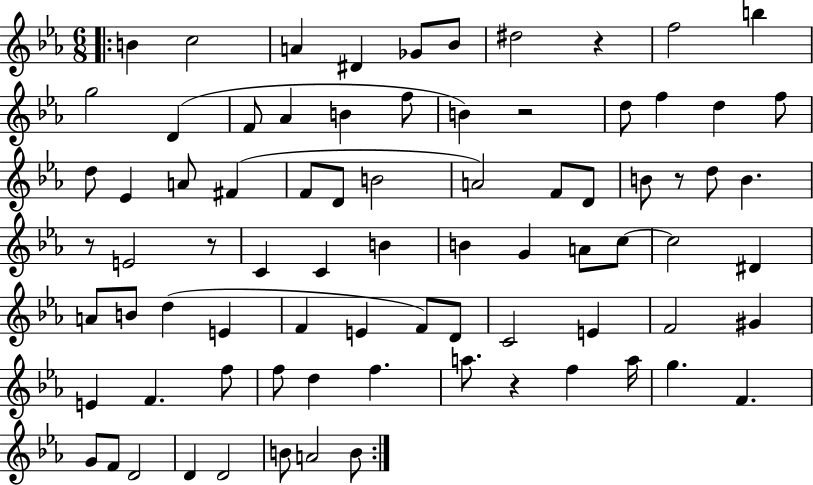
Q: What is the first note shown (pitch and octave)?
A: B4